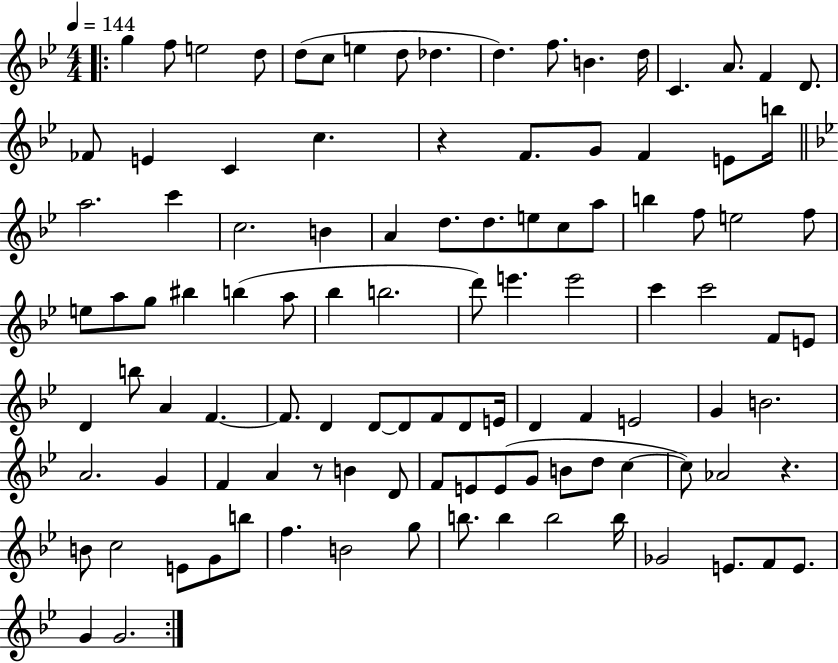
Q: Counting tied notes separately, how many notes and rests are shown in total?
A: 107